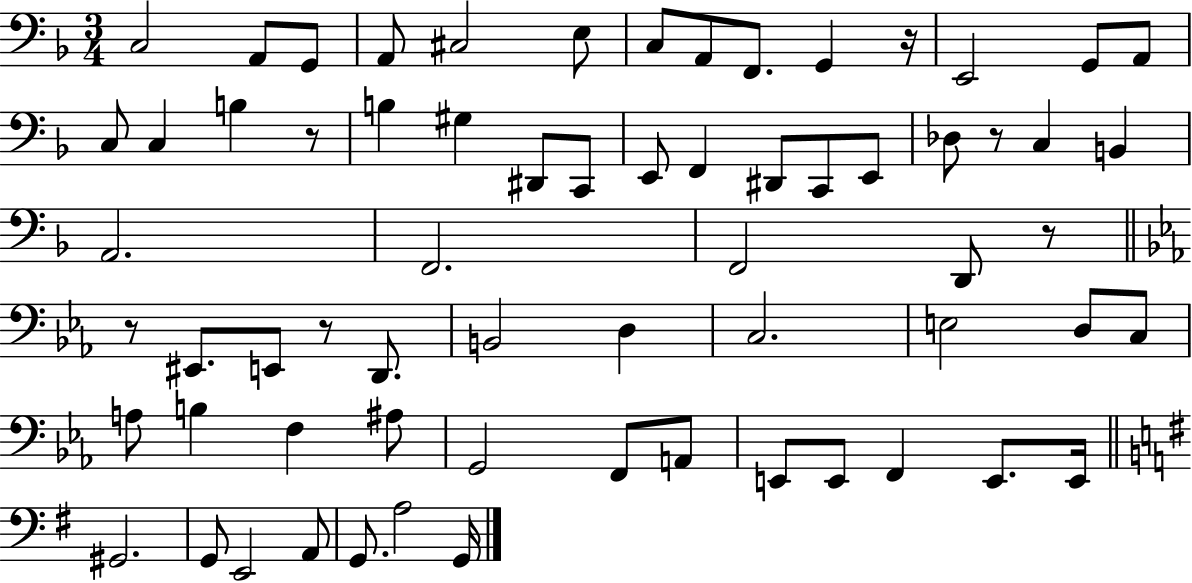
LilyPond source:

{
  \clef bass
  \numericTimeSignature
  \time 3/4
  \key f \major
  c2 a,8 g,8 | a,8 cis2 e8 | c8 a,8 f,8. g,4 r16 | e,2 g,8 a,8 | \break c8 c4 b4 r8 | b4 gis4 dis,8 c,8 | e,8 f,4 dis,8 c,8 e,8 | des8 r8 c4 b,4 | \break a,2. | f,2. | f,2 d,8 r8 | \bar "||" \break \key ees \major r8 eis,8. e,8 r8 d,8. | b,2 d4 | c2. | e2 d8 c8 | \break a8 b4 f4 ais8 | g,2 f,8 a,8 | e,8 e,8 f,4 e,8. e,16 | \bar "||" \break \key g \major gis,2. | g,8 e,2 a,8 | g,8. a2 g,16 | \bar "|."
}